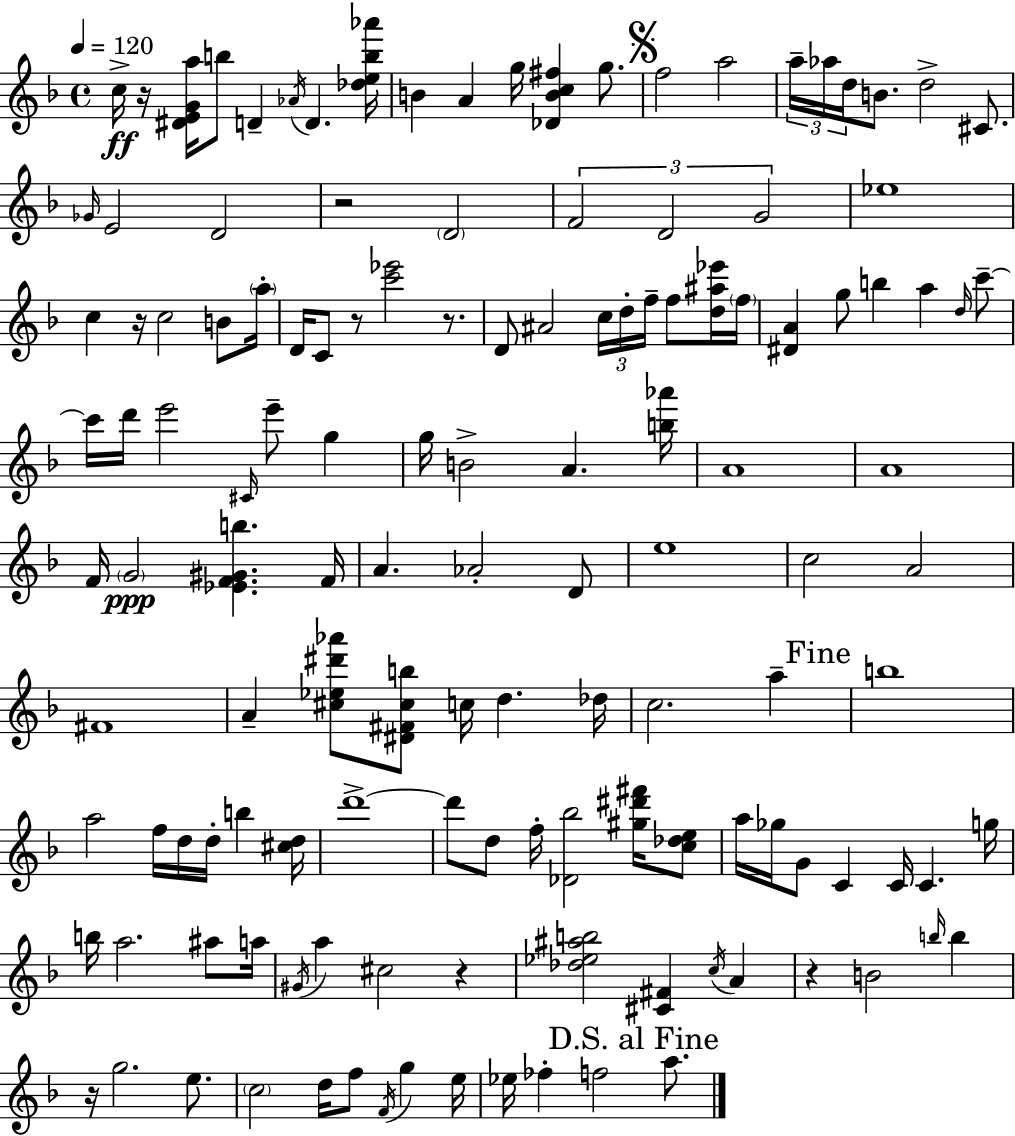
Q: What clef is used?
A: treble